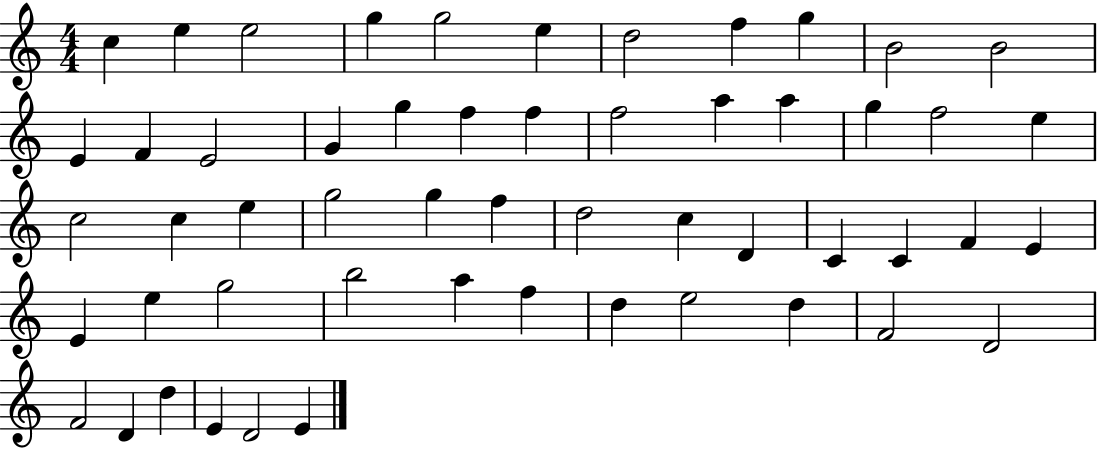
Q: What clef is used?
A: treble